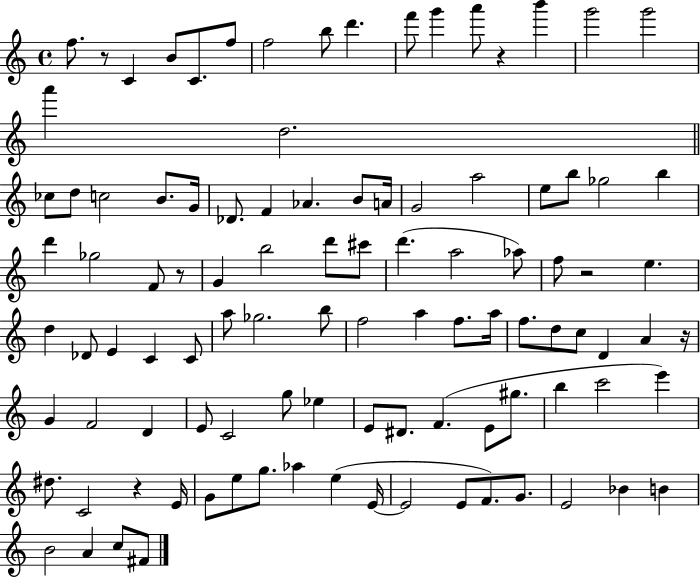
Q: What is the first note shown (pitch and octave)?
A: F5